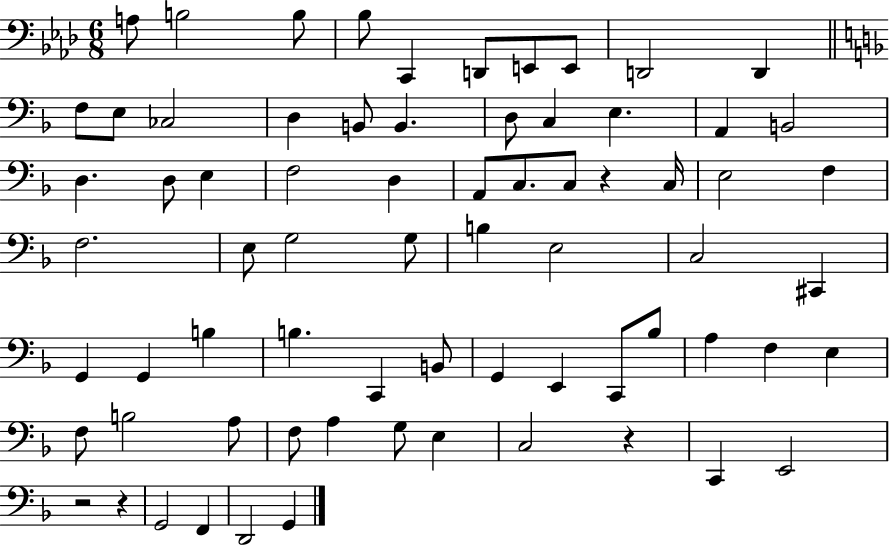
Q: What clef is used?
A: bass